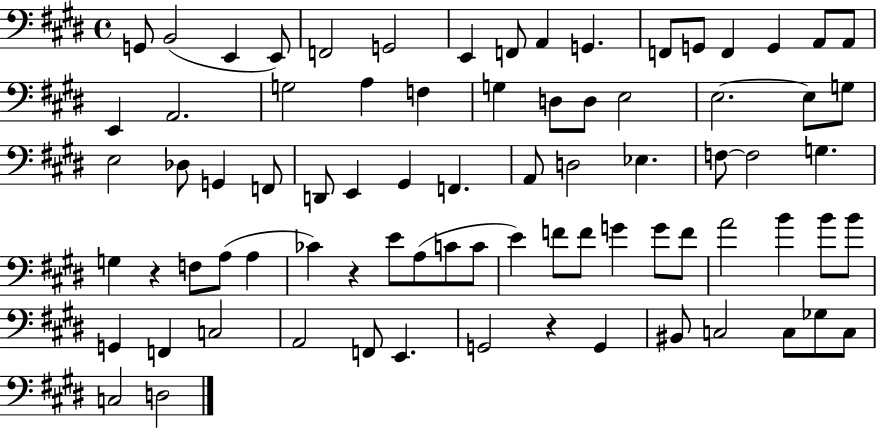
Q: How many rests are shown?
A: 3